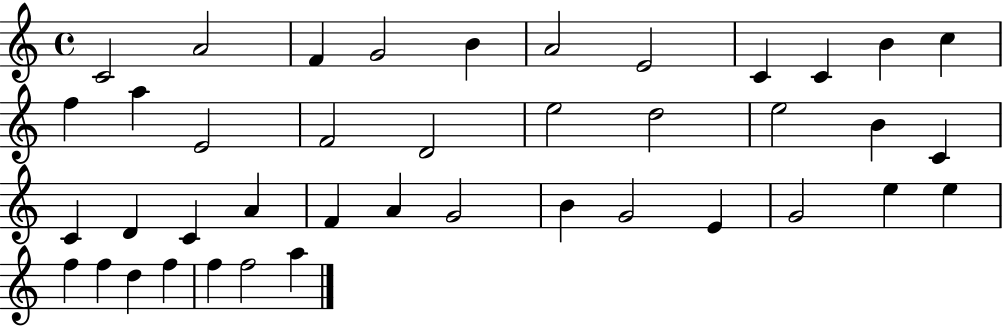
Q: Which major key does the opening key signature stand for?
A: C major